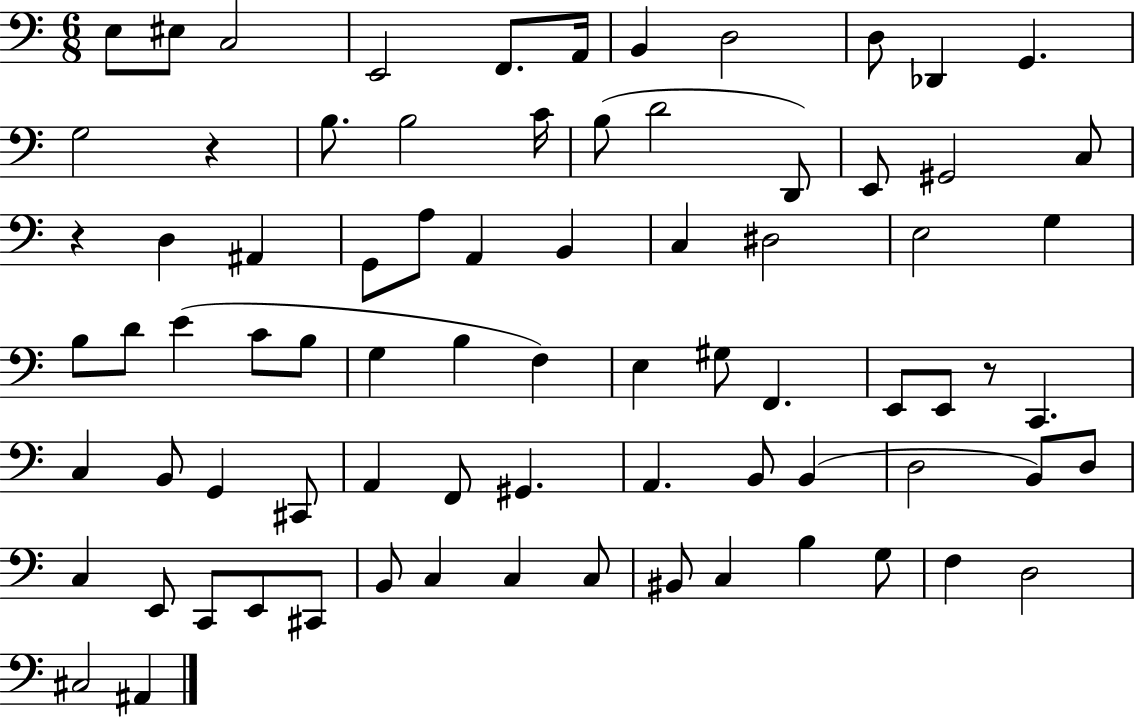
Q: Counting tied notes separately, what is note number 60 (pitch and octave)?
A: E2